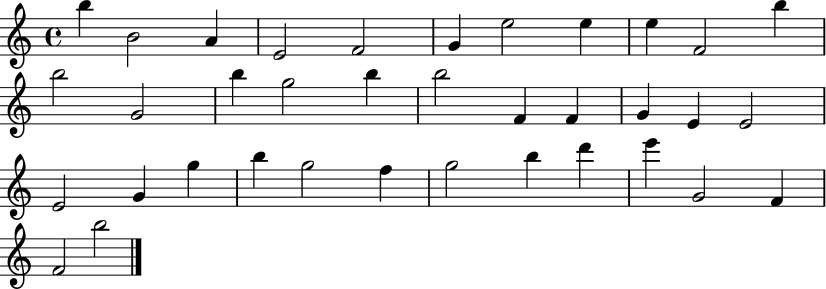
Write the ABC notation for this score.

X:1
T:
M:C
L:1/8
K:C
b2 B4 A2 | E4 F4 | G2 e4 e2 | e2 F4 b2 |
b4 G4 | b2 g4 b2 | b4 F2 F2 | G2 E2 E4 |
E4 G2 g2 | b2 g4 f2 | g4 b2 d'2 | e'2 G4 F2 |
F4 b4 |]